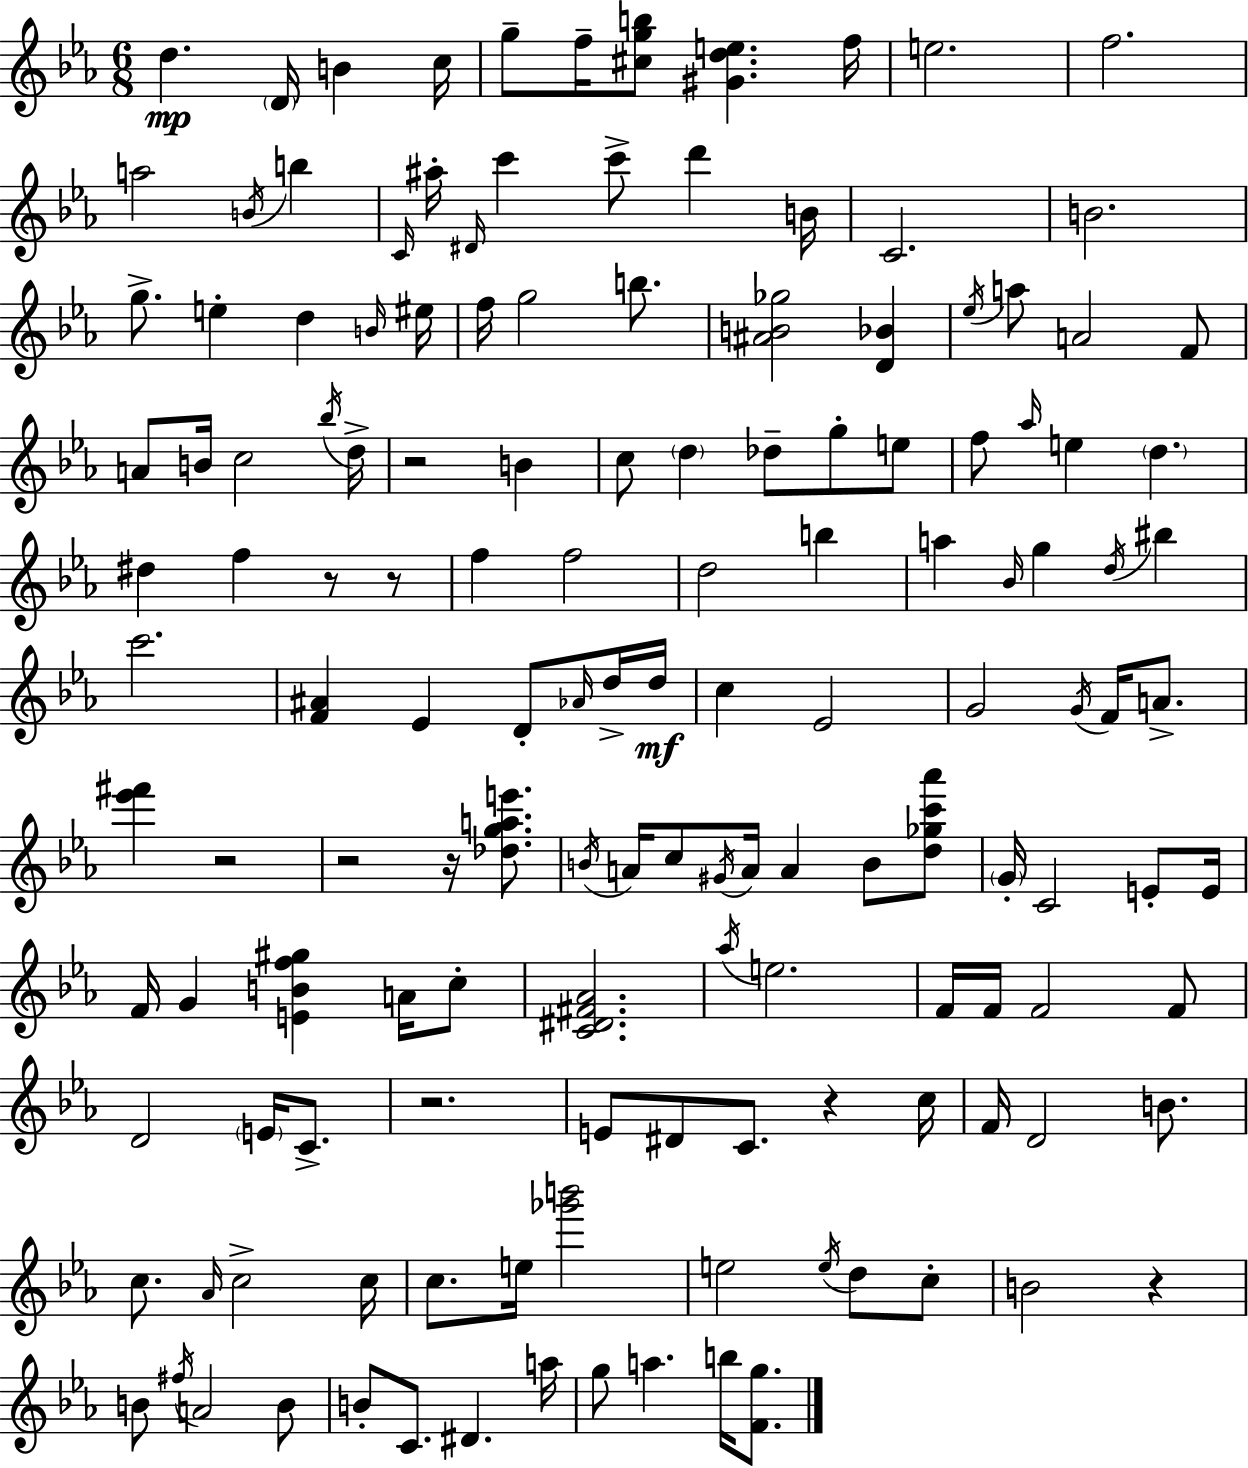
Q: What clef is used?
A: treble